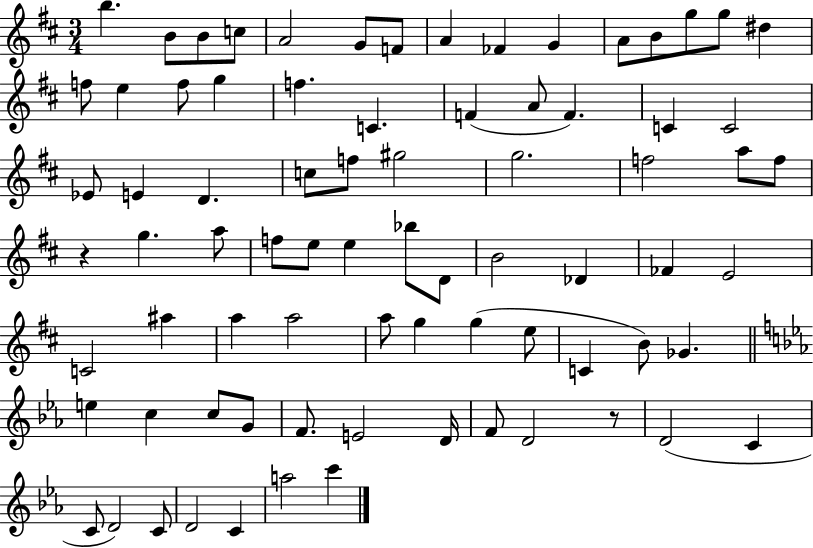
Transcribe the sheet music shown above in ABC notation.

X:1
T:
M:3/4
L:1/8
K:D
b3 B B =c | A4 G =F | A2 _F2 G2 | A B g g ^d2 |
=f e2 =f g2 | =f3 =C3 | (=F2 A =F3) | =C2 =C4 |
_E =E2 D3 | =c =f ^g4 | g6 | =f4 a =f |
z2 g3 a | =f e e2 _b D | B4 _D2 | _F2 E4 |
=C4 ^a2 | a2 a4 | a g2 (g2 e | =C2 B) _G3 ||
K:Eb
=e2 c2 c G | F3/2 =E4 D/2 | F D4 z | (D4 C2 |
C D4) C | D4 C2 | =a4 c'2 |]